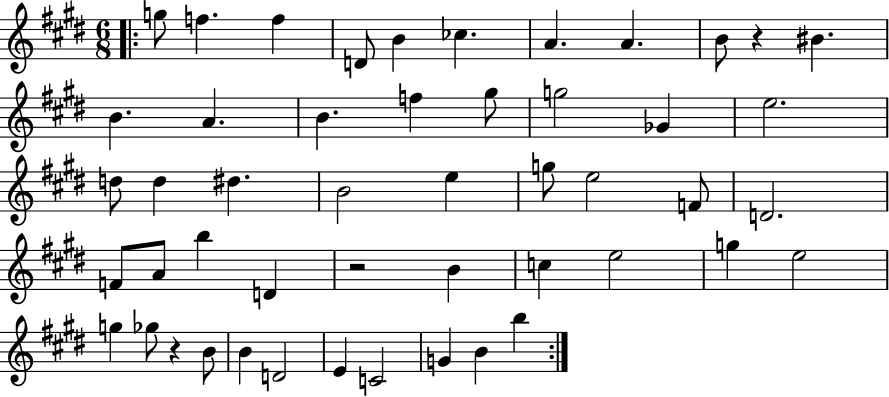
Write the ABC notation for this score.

X:1
T:
M:6/8
L:1/8
K:E
|: =g =f3 =f2 | =D B2 _c3 | A3 A3 | B z2 ^B3 |
B3 A3 | B3 =f2 g | =g4 _G2 | e6 |
=d =d2 ^d3 | B4 e2 | =g e4 =F | =D6 |
=F A b2 =D2 | z4 B2 | =c2 e4 | =g2 e4 |
=g2 _g z2 B | B2 =D4 | E2 =C4 | =G2 B2 b2 :|